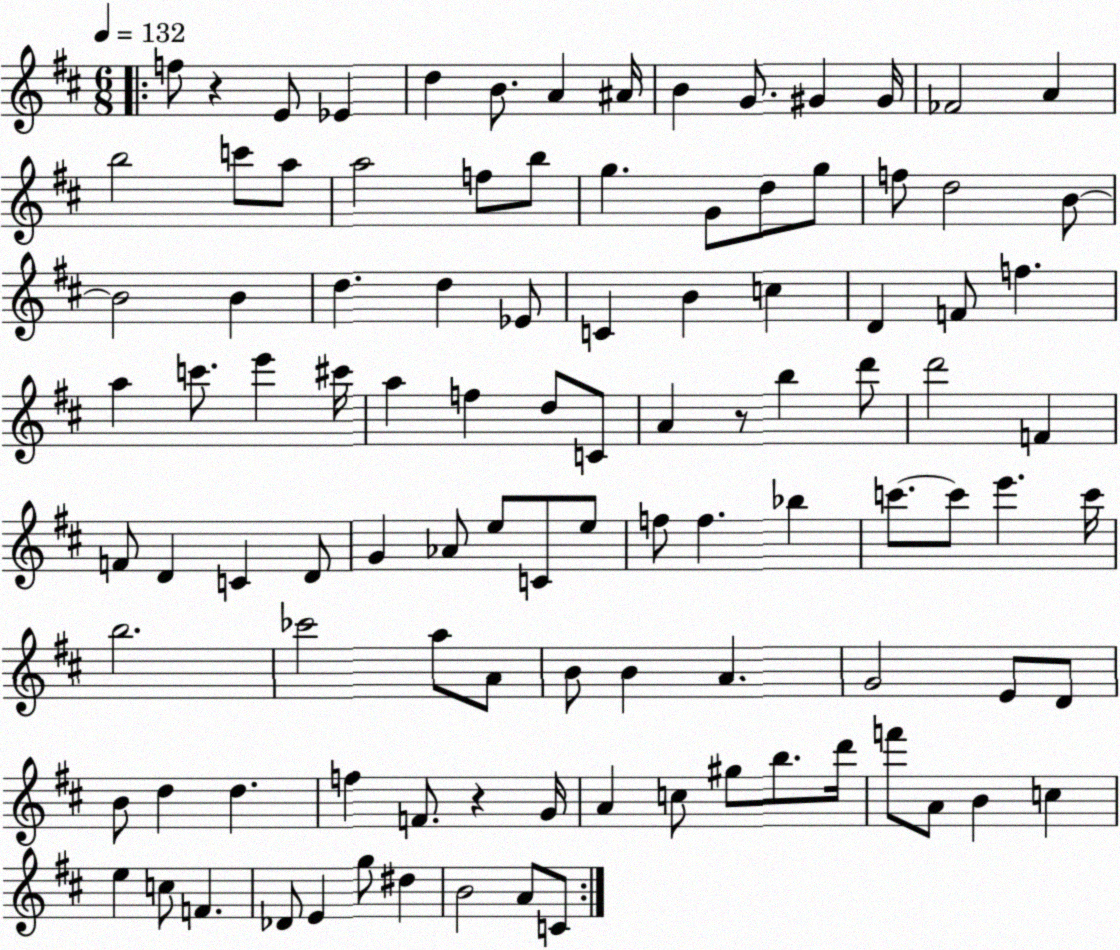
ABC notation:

X:1
T:
M:6/8
L:1/8
Q:1/4=132
K:D
|: =f z2 E _E2 | d2 B3/2 A2 ^A/2 | B2 G3/2 ^G2 ^G/2 | _F4 A2 |
b4 =c' a | a4 =f b | g3 G d g | =f d4 B- |
B4 B2 | d3 d2 _E | =C2 B2 =c2 | D2 =F =f3 |
a2 =c'3/2 e'2 ^c'/2 | a2 =f2 d =C | A2 z b2 d' | d'4 =F2 |
=F D2 =C2 D | G2 _A e =C e | =f =f3 _b2 | =c'3/2- =c' e'3 =c'/2 |
b6 | _c'4 a A | B B2 A3 | G4 E D |
B d2 d3 | =f2 =F3/2 z2 G/2 | A2 =c ^g b3/2 d'/2 | =f' A B2 =c2 |
e2 =c =F3 | _D E2 g ^d2 | B4 A =C :|